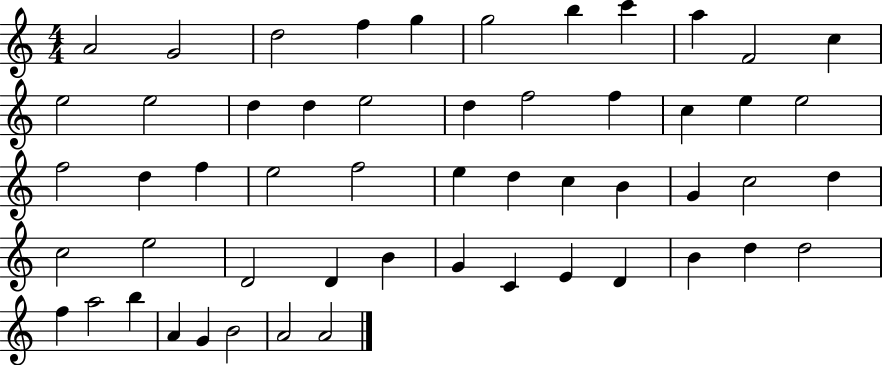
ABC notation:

X:1
T:
M:4/4
L:1/8
K:C
A4 G4 | d4 f2 g2 | g4 b2 c'2 | a2 F4 c2 |
e4 e4 | d2 d2 e4 | d2 f4 f2 | c2 e2 e4 |
f4 d2 f2 | e4 f4 | e2 d2 c2 B2 | G2 c4 d2 |
c4 e4 | D4 D2 B2 | G2 C2 E2 D2 | B2 d2 d4 |
f2 a4 b2 | A2 G2 B4 | A4 A4 |]